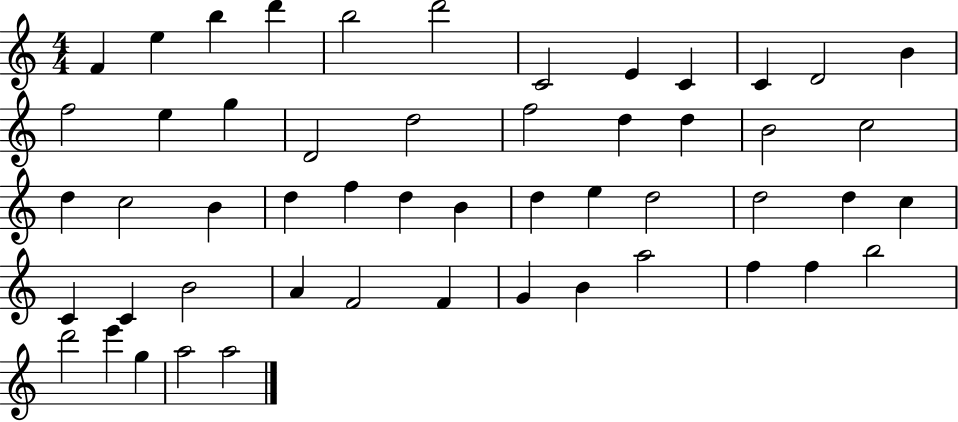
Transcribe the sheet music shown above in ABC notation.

X:1
T:
M:4/4
L:1/8
K:C
F2 e2 b2 d'2 | b4 d'4 | C4 E2 C2 | C2 D4 B2 |
f4 e2 g2 | D4 d4 | f4 d2 d2 | B4 c4 |
d2 c4 B2 | d2 f2 d2 B2 | d2 e2 d4 | d4 d2 c2 |
C2 C2 B4 | A2 F4 F2 | G2 B2 a4 | f2 f2 b4 |
d'4 e'2 g2 | a4 a4 |]